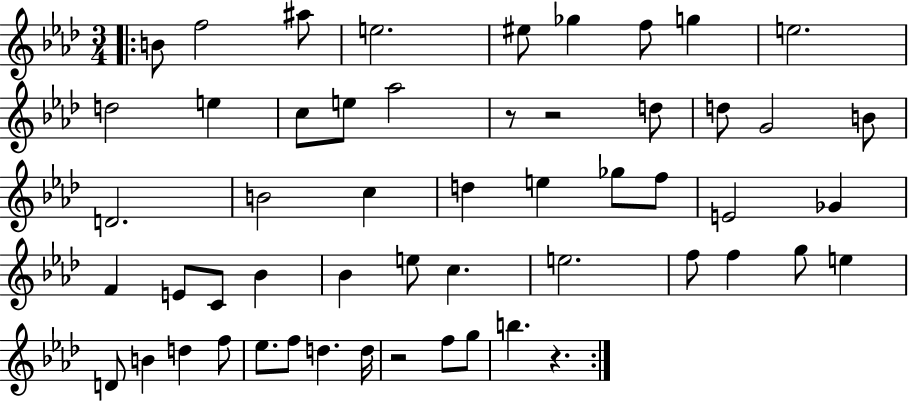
{
  \clef treble
  \numericTimeSignature
  \time 3/4
  \key aes \major
  \repeat volta 2 { \bar ".|:" b'8 f''2 ais''8 | e''2. | eis''8 ges''4 f''8 g''4 | e''2. | \break d''2 e''4 | c''8 e''8 aes''2 | r8 r2 d''8 | d''8 g'2 b'8 | \break d'2. | b'2 c''4 | d''4 e''4 ges''8 f''8 | e'2 ges'4 | \break f'4 e'8 c'8 bes'4 | bes'4 e''8 c''4. | e''2. | f''8 f''4 g''8 e''4 | \break d'8 b'4 d''4 f''8 | ees''8. f''8 d''4. d''16 | r2 f''8 g''8 | b''4. r4. | \break }
}